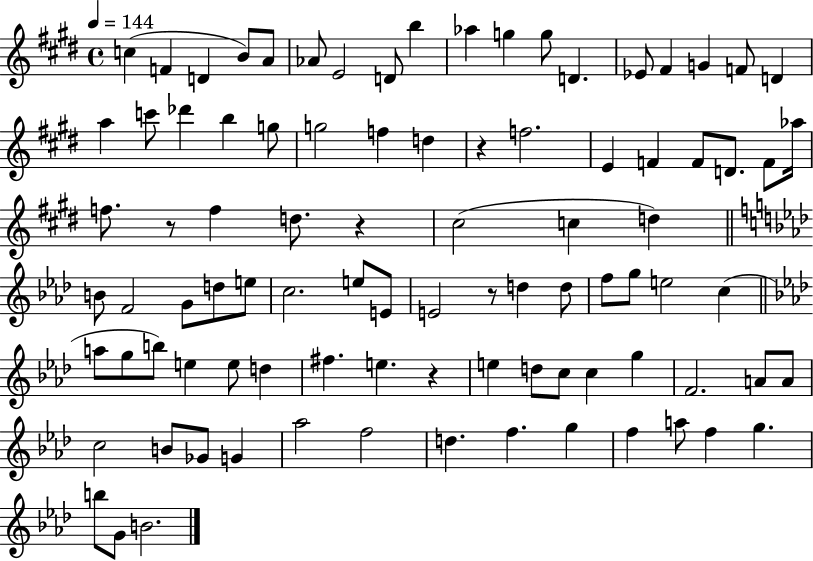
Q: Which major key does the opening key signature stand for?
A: E major